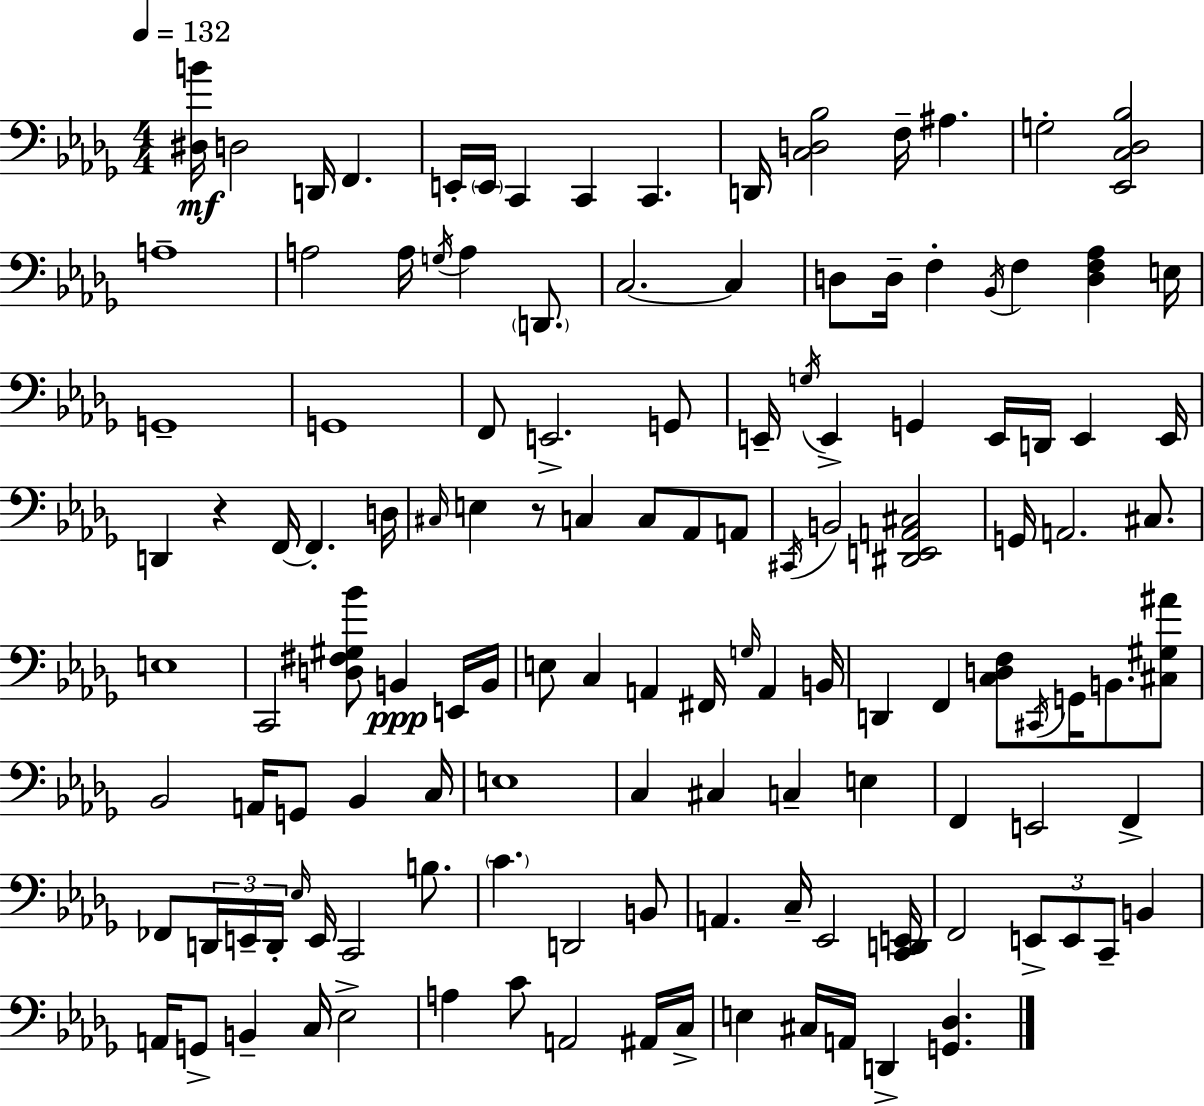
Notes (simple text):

[D#3,B4]/s D3/h D2/s F2/q. E2/s E2/s C2/q C2/q C2/q. D2/s [C3,D3,Bb3]/h F3/s A#3/q. G3/h [Eb2,C3,Db3,Bb3]/h A3/w A3/h A3/s {G3/s} A3/q D2/e. C3/h. C3/q D3/e D3/s F3/q {Bb2/s} F3/q [D3,F3,Ab3]/q E3/s G2/w G2/w F2/e E2/h. G2/e E2/s {G3/s} E2/q G2/q E2/s D2/s E2/q E2/s D2/q R/q F2/s F2/q. D3/s {C#3/s} E3/q R/e C3/q C3/e Ab2/e A2/e {C#2/s} B2/h [D#2,E2,A2,C#3]/h G2/s A2/h. C#3/e. E3/w C2/h [D3,F#3,G#3,Bb4]/e B2/q E2/s B2/s E3/e C3/q A2/q F#2/s {G3/s} A2/q B2/s D2/q F2/q [C3,D3,F3]/e {C#2/s} G2/s B2/e. [C#3,G#3,A#4]/e Bb2/h A2/s G2/e Bb2/q C3/s E3/w C3/q C#3/q C3/q E3/q F2/q E2/h F2/q Fb2/e 3(D2/s E2/s D2/s) {Eb3/s} E2/s C2/h B3/e. C4/q. D2/h B2/e A2/q. C3/s Eb2/h [C2,D2,E2]/s F2/h 3(E2/e E2/e C2/e) B2/q A2/s G2/e B2/q C3/s Eb3/h A3/q C4/e A2/h A#2/s C3/s E3/q C#3/s A2/s D2/q [G2,Db3]/q.